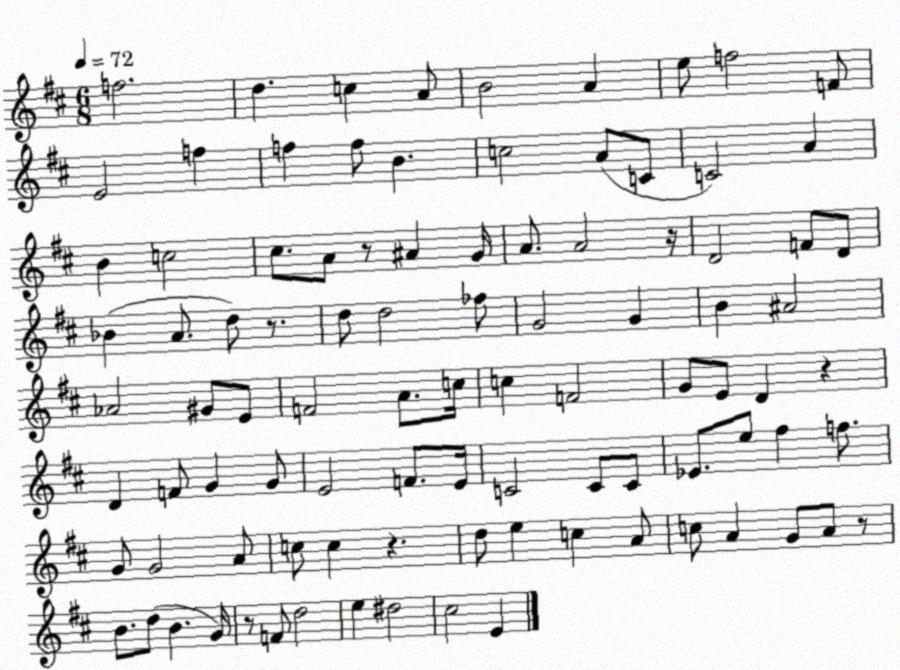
X:1
T:
M:6/8
L:1/8
Q:1/4=72
K:D
=f6 | d3 =c2 A | B4 A2 | e =f4 =F |
E4 =f2 | =f2 =f B3 | =c4 (A =C | =C4) A2 |
B2 =c4 | c3/2 A z ^A2 G/2 | A3/2 A4 z/2 | D4 =F D |
(_B2 A3/2 d) z3/2 | d d4 _f | G4 G2 | B2 ^A4 |
_A4 ^G E | =F4 A3/2 =c/2 | =c2 =F4 | G E D2 z2 |
D2 =F G2 G | E4 =F3/2 E/2 | =C4 =C =C | _E3/2 =e f2 =f3/2 |
G G4 A | =c =c2 z3 | d e2 =c2 A | =c A2 G A z |
B3/2 (d B3 G/2) | z =F d4 | e2 ^d4 | c4 E2 |]